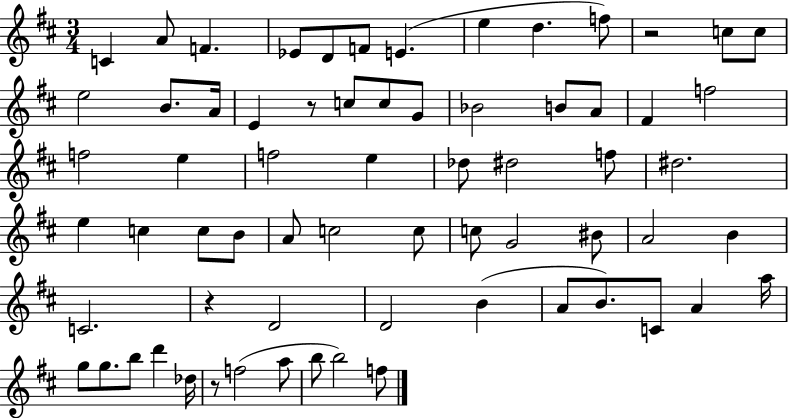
C4/q A4/e F4/q. Eb4/e D4/e F4/e E4/q. E5/q D5/q. F5/e R/h C5/e C5/e E5/h B4/e. A4/s E4/q R/e C5/e C5/e G4/e Bb4/h B4/e A4/e F#4/q F5/h F5/h E5/q F5/h E5/q Db5/e D#5/h F5/e D#5/h. E5/q C5/q C5/e B4/e A4/e C5/h C5/e C5/e G4/h B#4/e A4/h B4/q C4/h. R/q D4/h D4/h B4/q A4/e B4/e. C4/e A4/q A5/s G5/e G5/e. B5/e D6/q Db5/s R/e F5/h A5/e B5/e B5/h F5/e